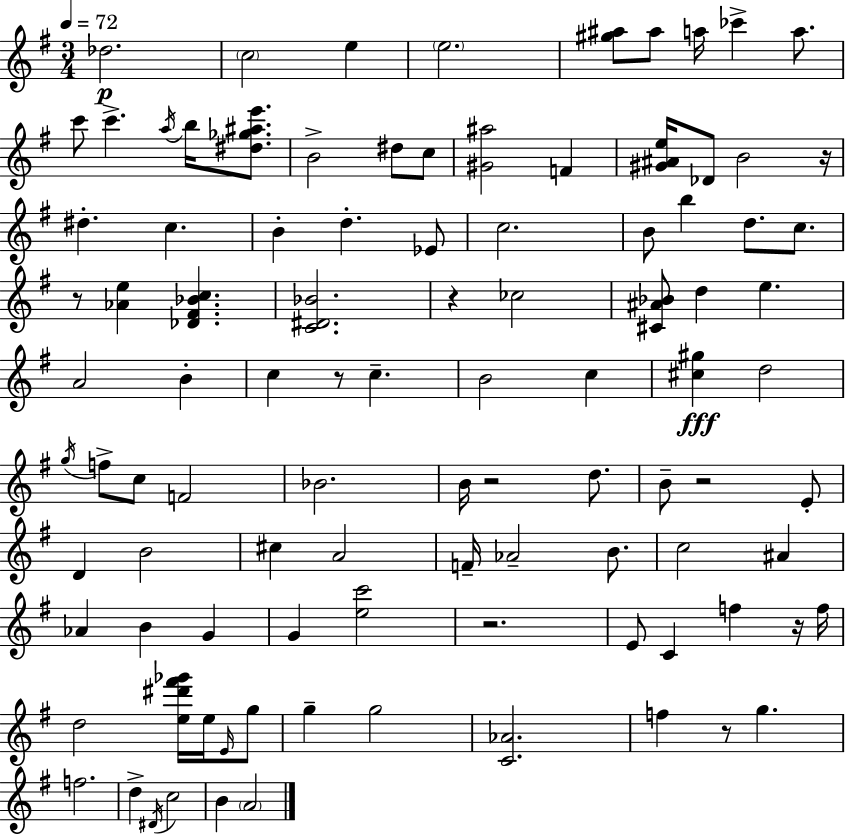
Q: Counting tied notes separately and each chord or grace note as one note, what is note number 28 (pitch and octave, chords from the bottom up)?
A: C5